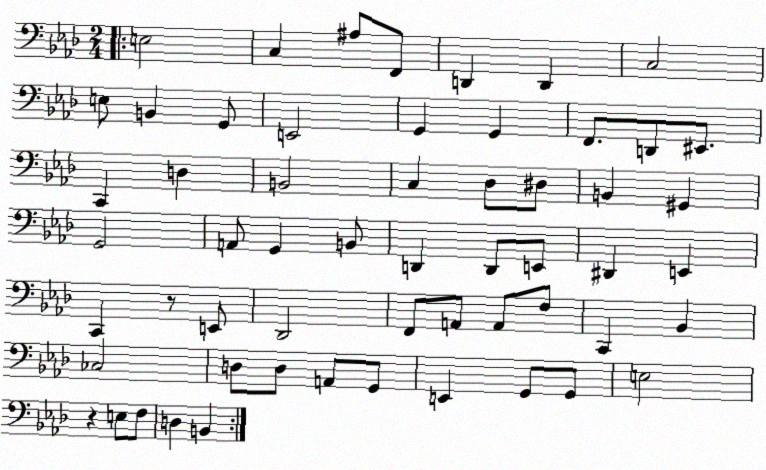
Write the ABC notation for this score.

X:1
T:
M:2/4
L:1/8
K:Ab clef=bass
|: =E,4 | C,2 ^A, F,, | =D,,2 =D,,2 | C,4 |
=E, =B,,2 G,, | =E,,4 | G,,2 G,,2 | F,,3/2 =D,, ^E,,3/2 |
C,,2 =D,2 | =B,,4 | C,2 D, ^D, | =B,,2 ^G,,2 |
G,,4 | =A,, G,,2 =B,, | =D,,2 =D,, =E,, | ^D,,2 =E,,2 |
C,,2 z =E,, | D,,4 | F,, =A,, =A,, F, | C,,2 B,,2 |
_C,4 | =D, =D, =A,, G,, | =E,,2 G,, G,, | =E,4 |
z2 =E, F, | =D,2 =B,,2 :|